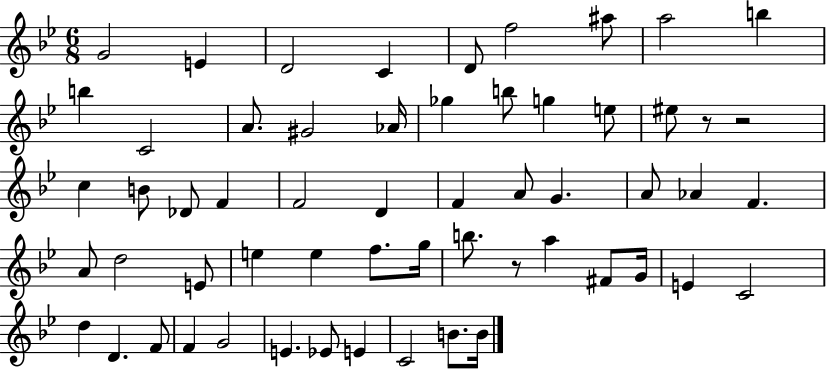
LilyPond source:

{
  \clef treble
  \numericTimeSignature
  \time 6/8
  \key bes \major
  g'2 e'4 | d'2 c'4 | d'8 f''2 ais''8 | a''2 b''4 | \break b''4 c'2 | a'8. gis'2 aes'16 | ges''4 b''8 g''4 e''8 | eis''8 r8 r2 | \break c''4 b'8 des'8 f'4 | f'2 d'4 | f'4 a'8 g'4. | a'8 aes'4 f'4. | \break a'8 d''2 e'8 | e''4 e''4 f''8. g''16 | b''8. r8 a''4 fis'8 g'16 | e'4 c'2 | \break d''4 d'4. f'8 | f'4 g'2 | e'4. ees'8 e'4 | c'2 b'8. b'16 | \break \bar "|."
}